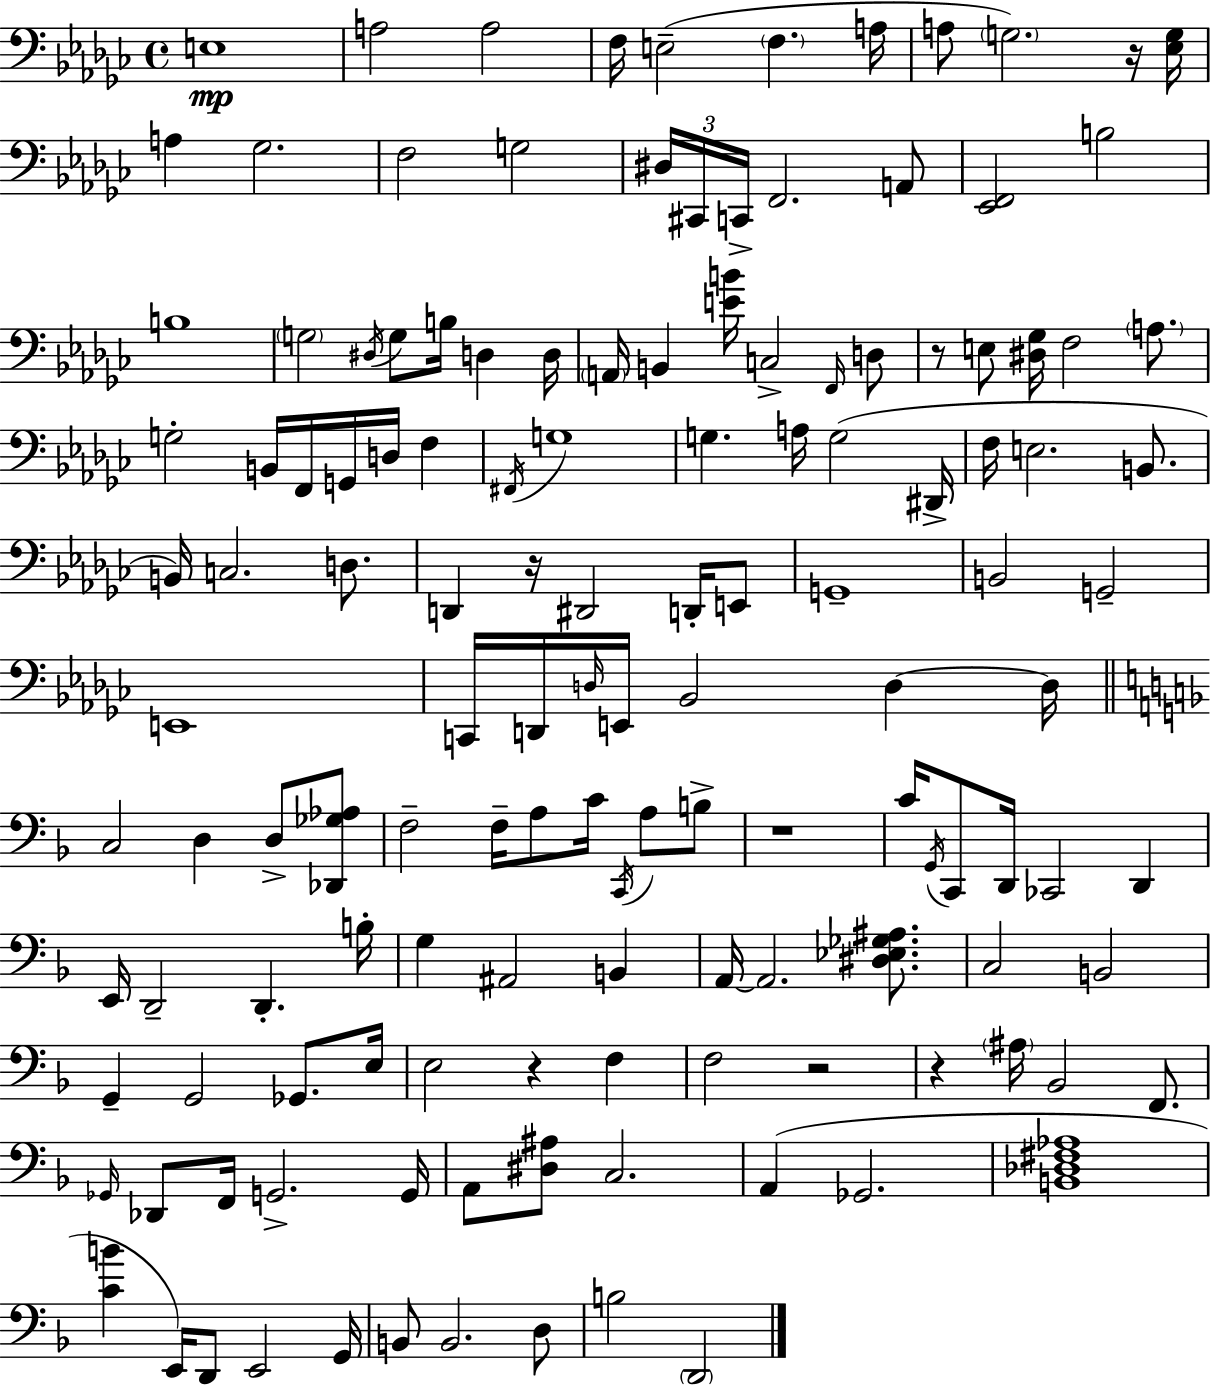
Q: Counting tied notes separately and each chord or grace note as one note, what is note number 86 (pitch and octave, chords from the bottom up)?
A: D2